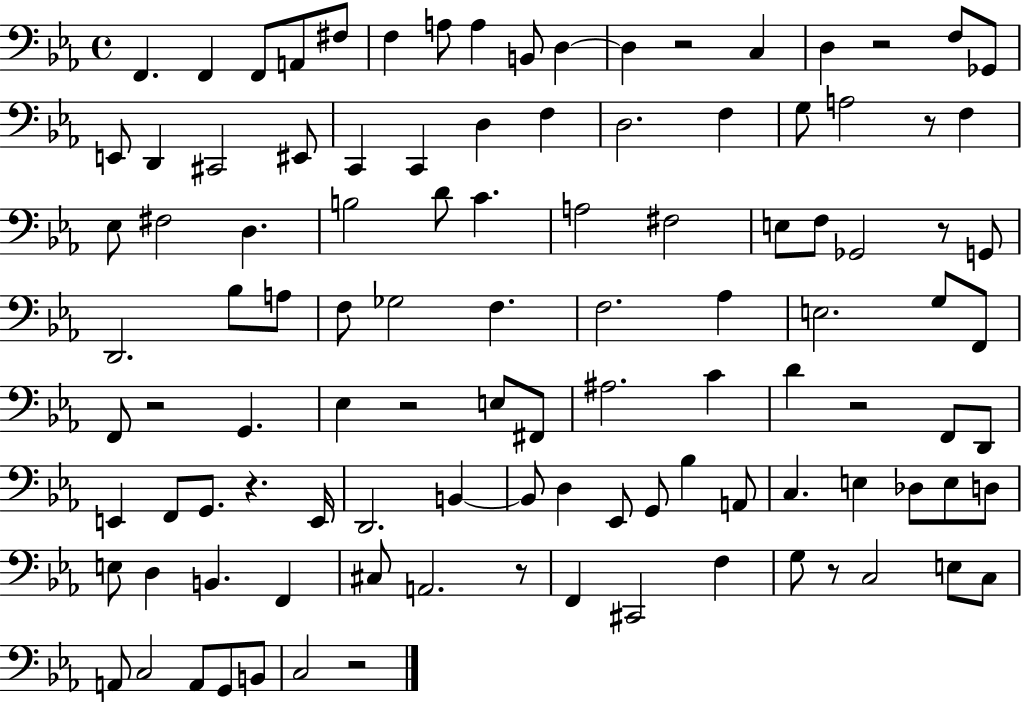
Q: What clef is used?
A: bass